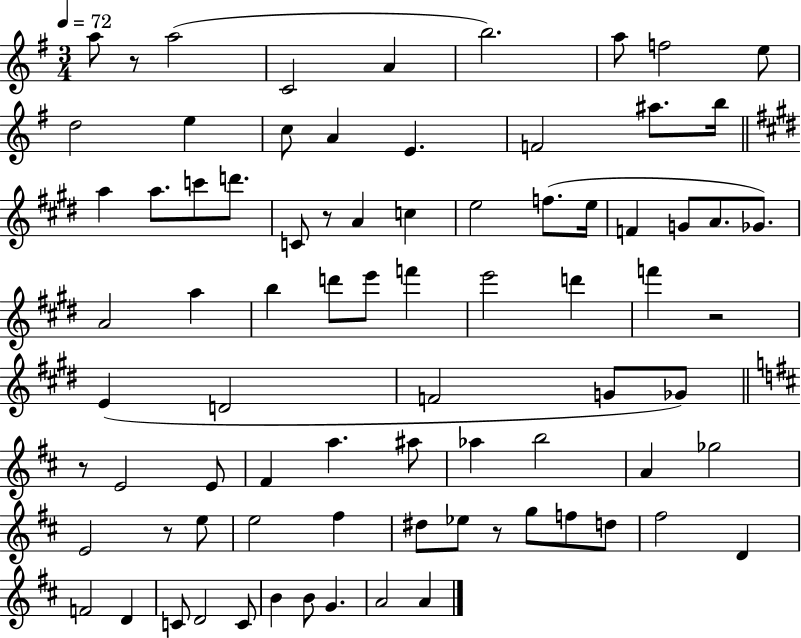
A5/e R/e A5/h C4/h A4/q B5/h. A5/e F5/h E5/e D5/h E5/q C5/e A4/q E4/q. F4/h A#5/e. B5/s A5/q A5/e. C6/e D6/e. C4/e R/e A4/q C5/q E5/h F5/e. E5/s F4/q G4/e A4/e. Gb4/e. A4/h A5/q B5/q D6/e E6/e F6/q E6/h D6/q F6/q R/h E4/q D4/h F4/h G4/e Gb4/e R/e E4/h E4/e F#4/q A5/q. A#5/e Ab5/q B5/h A4/q Gb5/h E4/h R/e E5/e E5/h F#5/q D#5/e Eb5/e R/e G5/e F5/e D5/e F#5/h D4/q F4/h D4/q C4/e D4/h C4/e B4/q B4/e G4/q. A4/h A4/q